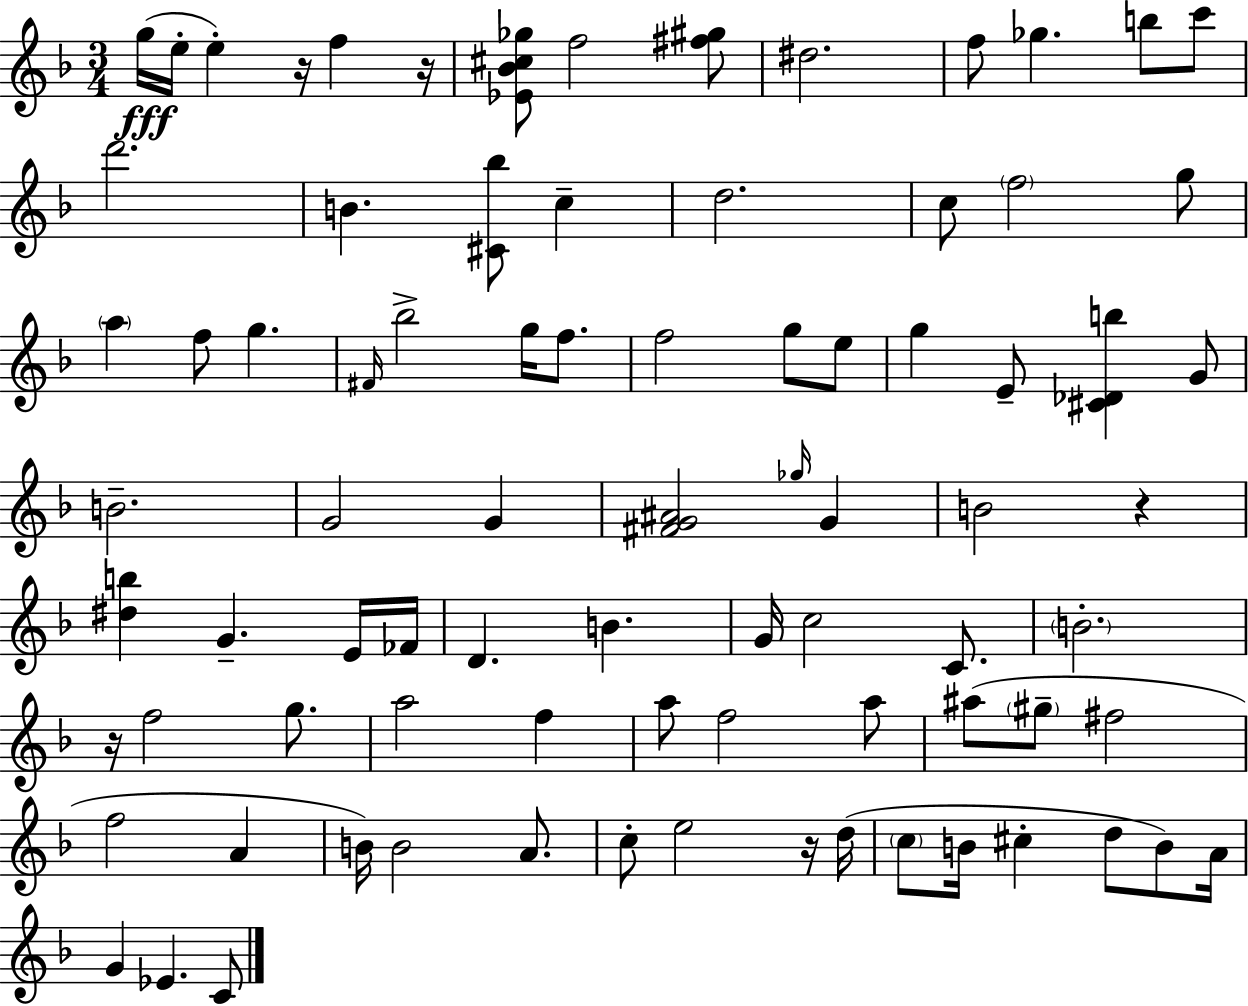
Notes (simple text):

G5/s E5/s E5/q R/s F5/q R/s [Eb4,Bb4,C#5,Gb5]/e F5/h [F#5,G#5]/e D#5/h. F5/e Gb5/q. B5/e C6/e D6/h. B4/q. [C#4,Bb5]/e C5/q D5/h. C5/e F5/h G5/e A5/q F5/e G5/q. {F#4/s} Bb5/h G5/s F5/e. F5/h G5/e E5/e G5/q E4/e [C#4,Db4,B5]/q G4/e B4/h. G4/h G4/q [F#4,G4,A#4]/h {Gb5/s} G4/q B4/h R/q [D#5,B5]/q G4/q. E4/s Fb4/s D4/q. B4/q. G4/s C5/h C4/e. B4/h. R/s F5/h G5/e. A5/h F5/q A5/e F5/h A5/e A#5/e G#5/e F#5/h F5/h A4/q B4/s B4/h A4/e. C5/e E5/h R/s D5/s C5/e B4/s C#5/q D5/e B4/e A4/s G4/q Eb4/q. C4/e